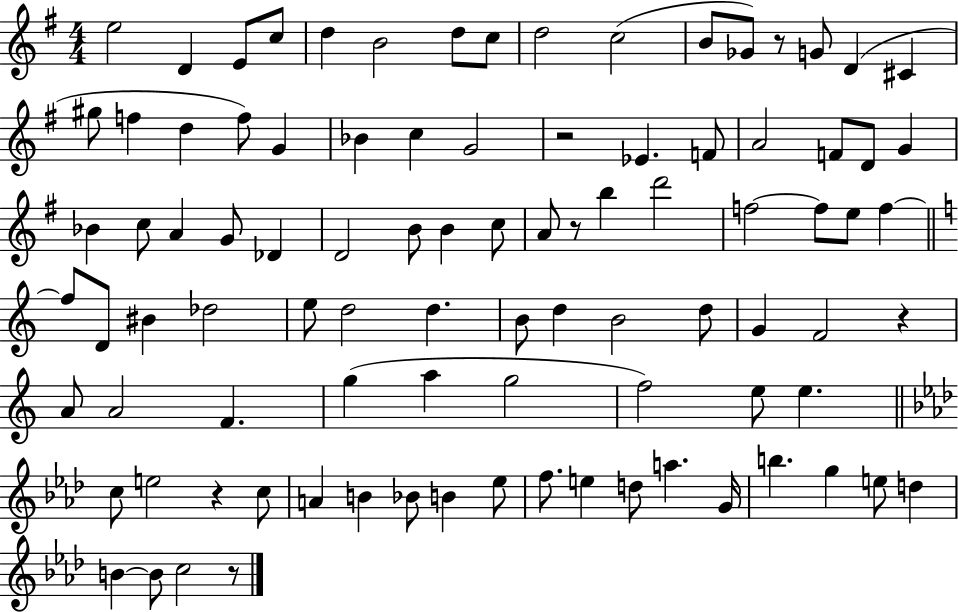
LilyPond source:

{
  \clef treble
  \numericTimeSignature
  \time 4/4
  \key g \major
  e''2 d'4 e'8 c''8 | d''4 b'2 d''8 c''8 | d''2 c''2( | b'8 ges'8) r8 g'8 d'4( cis'4 | \break gis''8 f''4 d''4 f''8) g'4 | bes'4 c''4 g'2 | r2 ees'4. f'8 | a'2 f'8 d'8 g'4 | \break bes'4 c''8 a'4 g'8 des'4 | d'2 b'8 b'4 c''8 | a'8 r8 b''4 d'''2 | f''2~ f''8 e''8 f''4~ | \break \bar "||" \break \key a \minor f''8 d'8 bis'4 des''2 | e''8 d''2 d''4. | b'8 d''4 b'2 d''8 | g'4 f'2 r4 | \break a'8 a'2 f'4. | g''4( a''4 g''2 | f''2) e''8 e''4. | \bar "||" \break \key f \minor c''8 e''2 r4 c''8 | a'4 b'4 bes'8 b'4 ees''8 | f''8. e''4 d''8 a''4. g'16 | b''4. g''4 e''8 d''4 | \break b'4~ b'8 c''2 r8 | \bar "|."
}